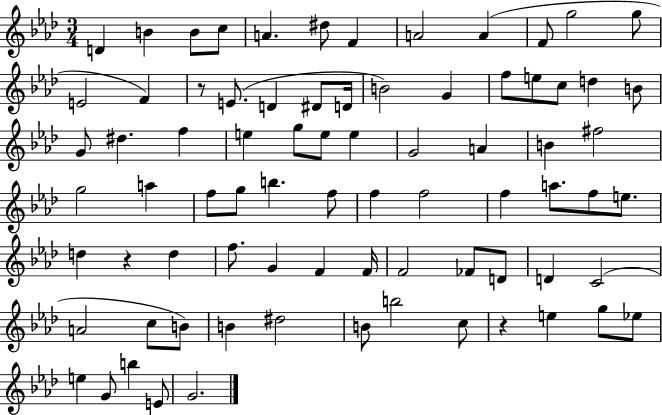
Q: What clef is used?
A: treble